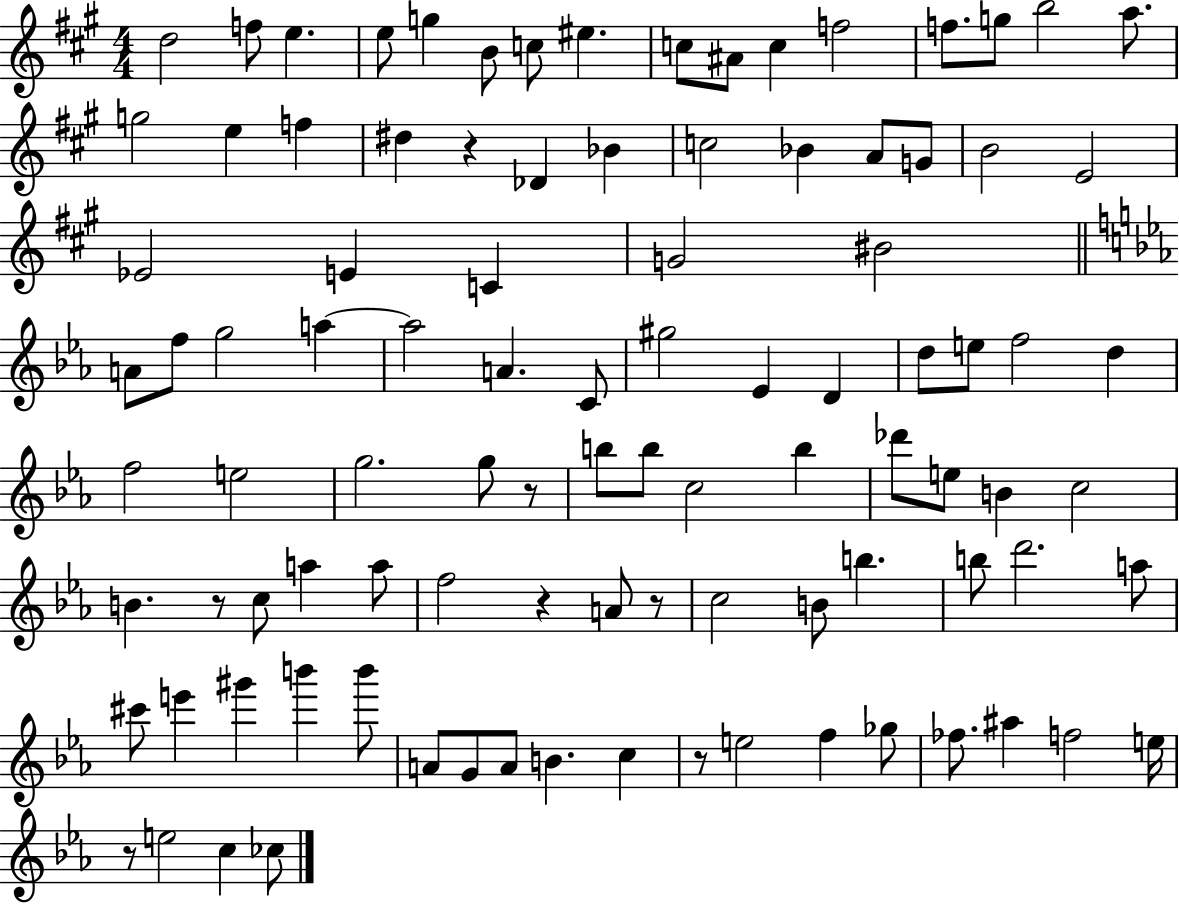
X:1
T:
M:4/4
L:1/8
K:A
d4 =f e3 | e =g2 B =c ^e3 | =c ^A =c2 =f4 | =f3/2 =g b4 a3/2 |
=g4 e2 =f2 | ^d2 z2 _D2 _B2 | =c4 _B2 A =G | B4 E4 |
_E4 =E2 =C2 | =G4 ^B4 ||
K:Eb
=A f g4 =a2- | =a4 =A3 C | ^g4 E2 D2 | d =e f4 d2 |
f4 =e4 | g6 g z | =b =b c4 =b2 | _d' =e =B2 c4 |
=B3 z c =a2 =a | f4 z2 =A z | c4 =B =b3 | =b d'6 =a |
^c' =e'2 ^g'2 =b'2 =b' | =A G =A =B3 c2 | z =e4 f2 _g | _f3/2 ^a2 =f4 =e/2 |
z =e4 c2 _c |]